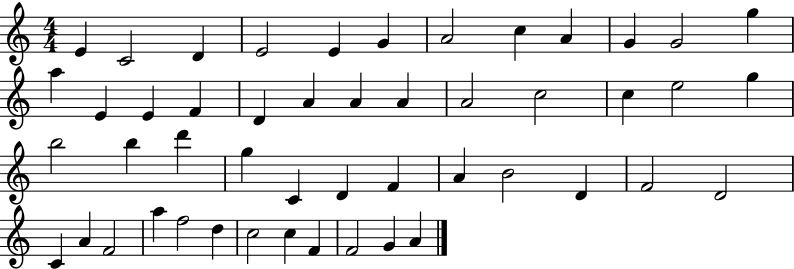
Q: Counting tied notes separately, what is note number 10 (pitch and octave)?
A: G4